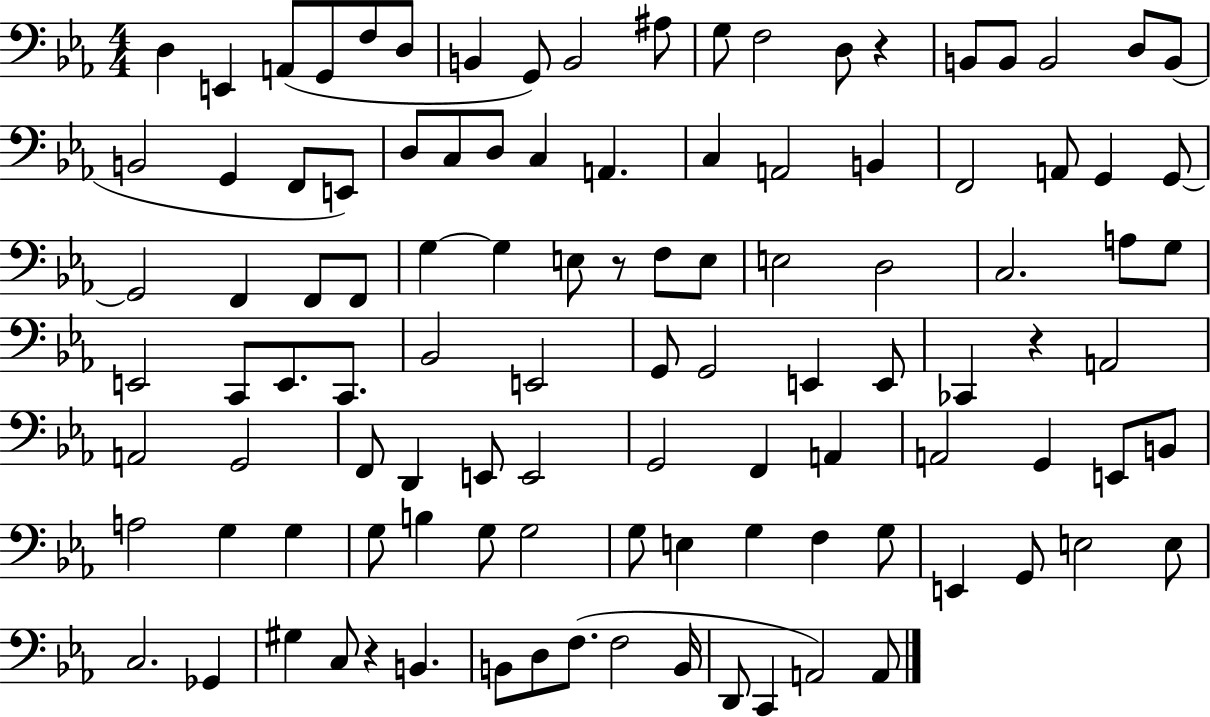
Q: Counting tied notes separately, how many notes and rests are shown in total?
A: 107